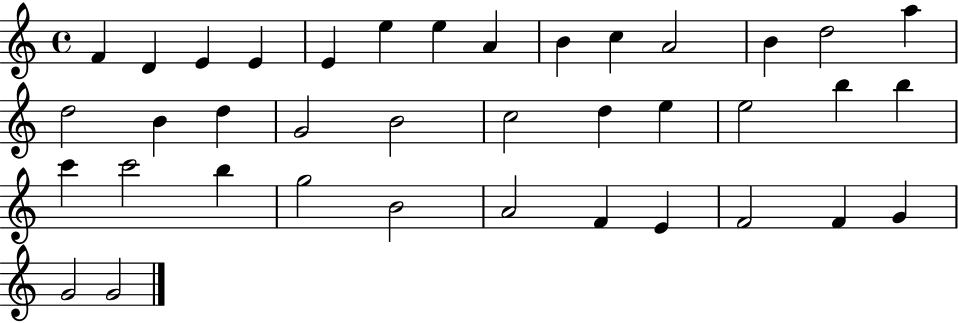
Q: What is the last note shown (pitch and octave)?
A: G4